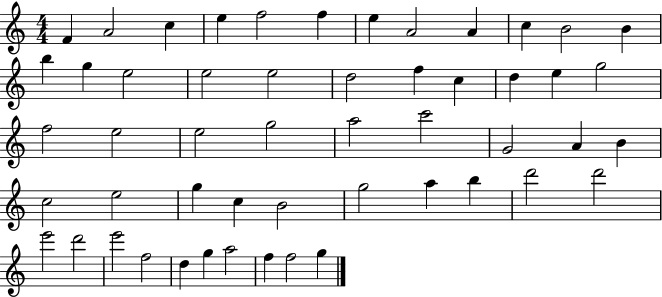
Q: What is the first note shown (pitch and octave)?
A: F4